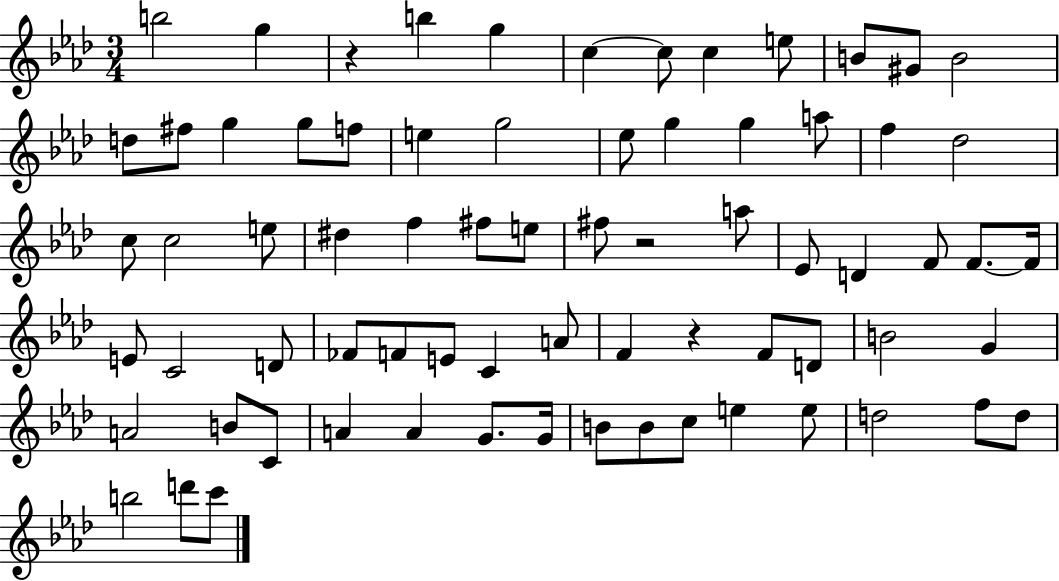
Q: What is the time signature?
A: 3/4